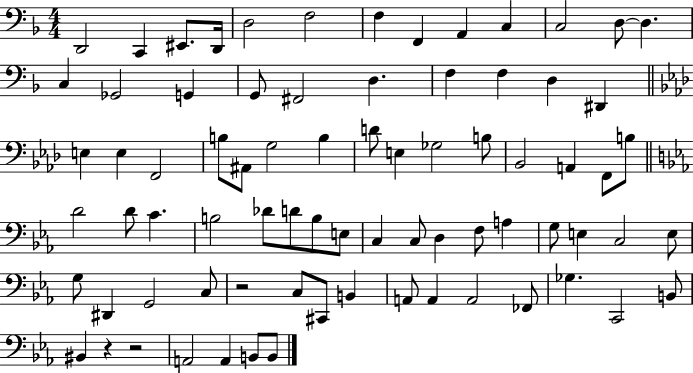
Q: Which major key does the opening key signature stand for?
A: F major